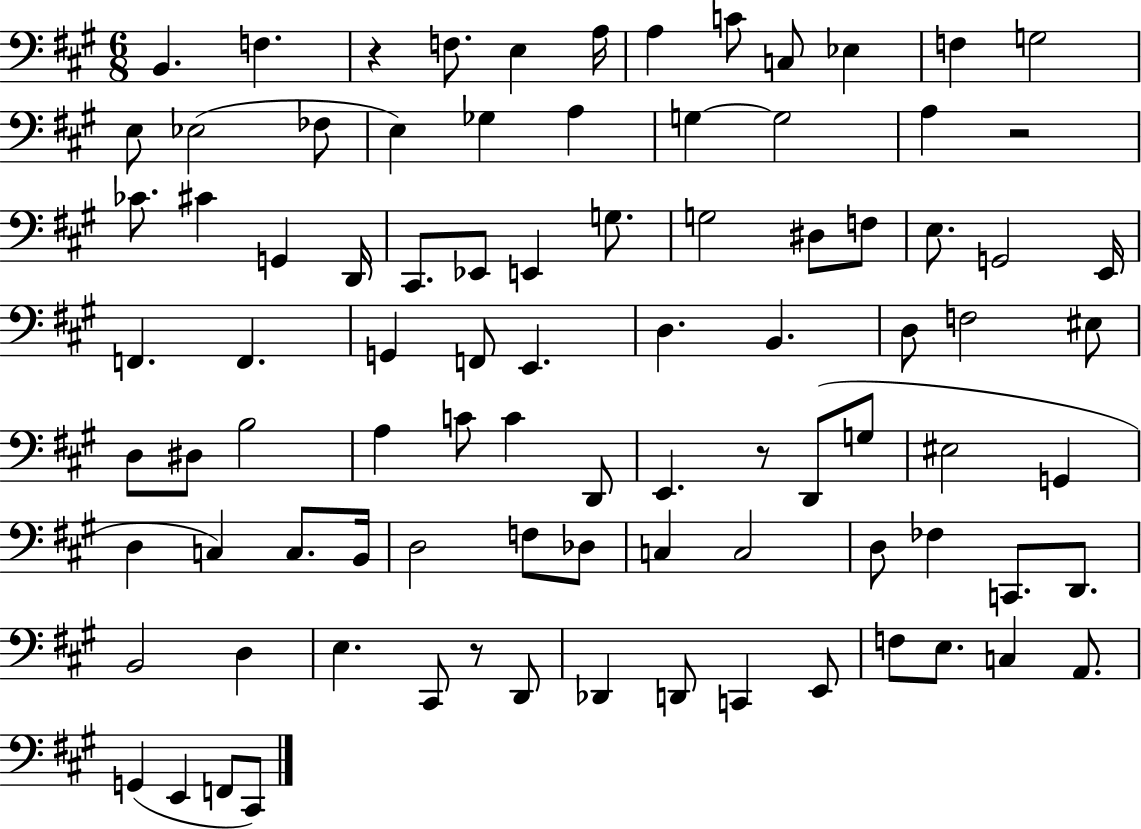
B2/q. F3/q. R/q F3/e. E3/q A3/s A3/q C4/e C3/e Eb3/q F3/q G3/h E3/e Eb3/h Fb3/e E3/q Gb3/q A3/q G3/q G3/h A3/q R/h Cb4/e. C#4/q G2/q D2/s C#2/e. Eb2/e E2/q G3/e. G3/h D#3/e F3/e E3/e. G2/h E2/s F2/q. F2/q. G2/q F2/e E2/q. D3/q. B2/q. D3/e F3/h E#3/e D3/e D#3/e B3/h A3/q C4/e C4/q D2/e E2/q. R/e D2/e G3/e E#3/h G2/q D3/q C3/q C3/e. B2/s D3/h F3/e Db3/e C3/q C3/h D3/e Fb3/q C2/e. D2/e. B2/h D3/q E3/q. C#2/e R/e D2/e Db2/q D2/e C2/q E2/e F3/e E3/e. C3/q A2/e. G2/q E2/q F2/e C#2/e